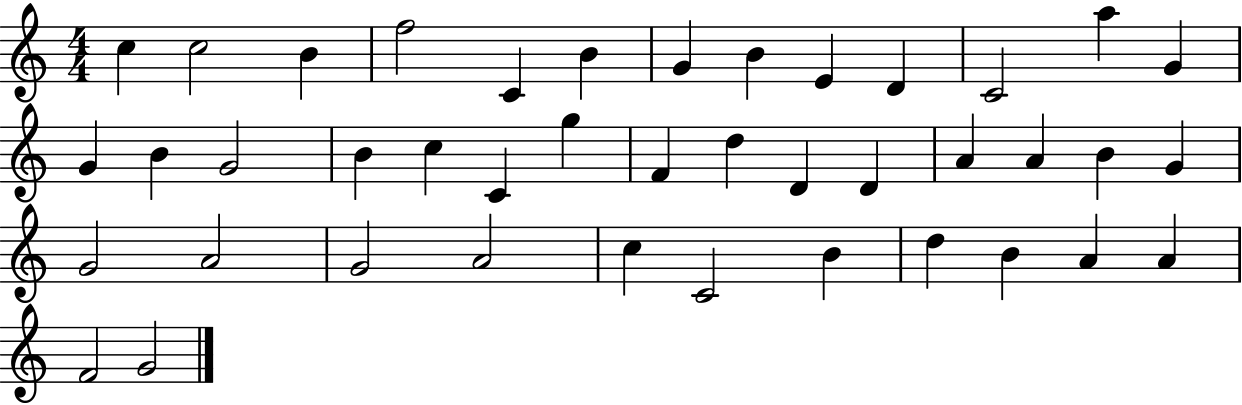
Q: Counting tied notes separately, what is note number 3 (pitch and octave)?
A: B4